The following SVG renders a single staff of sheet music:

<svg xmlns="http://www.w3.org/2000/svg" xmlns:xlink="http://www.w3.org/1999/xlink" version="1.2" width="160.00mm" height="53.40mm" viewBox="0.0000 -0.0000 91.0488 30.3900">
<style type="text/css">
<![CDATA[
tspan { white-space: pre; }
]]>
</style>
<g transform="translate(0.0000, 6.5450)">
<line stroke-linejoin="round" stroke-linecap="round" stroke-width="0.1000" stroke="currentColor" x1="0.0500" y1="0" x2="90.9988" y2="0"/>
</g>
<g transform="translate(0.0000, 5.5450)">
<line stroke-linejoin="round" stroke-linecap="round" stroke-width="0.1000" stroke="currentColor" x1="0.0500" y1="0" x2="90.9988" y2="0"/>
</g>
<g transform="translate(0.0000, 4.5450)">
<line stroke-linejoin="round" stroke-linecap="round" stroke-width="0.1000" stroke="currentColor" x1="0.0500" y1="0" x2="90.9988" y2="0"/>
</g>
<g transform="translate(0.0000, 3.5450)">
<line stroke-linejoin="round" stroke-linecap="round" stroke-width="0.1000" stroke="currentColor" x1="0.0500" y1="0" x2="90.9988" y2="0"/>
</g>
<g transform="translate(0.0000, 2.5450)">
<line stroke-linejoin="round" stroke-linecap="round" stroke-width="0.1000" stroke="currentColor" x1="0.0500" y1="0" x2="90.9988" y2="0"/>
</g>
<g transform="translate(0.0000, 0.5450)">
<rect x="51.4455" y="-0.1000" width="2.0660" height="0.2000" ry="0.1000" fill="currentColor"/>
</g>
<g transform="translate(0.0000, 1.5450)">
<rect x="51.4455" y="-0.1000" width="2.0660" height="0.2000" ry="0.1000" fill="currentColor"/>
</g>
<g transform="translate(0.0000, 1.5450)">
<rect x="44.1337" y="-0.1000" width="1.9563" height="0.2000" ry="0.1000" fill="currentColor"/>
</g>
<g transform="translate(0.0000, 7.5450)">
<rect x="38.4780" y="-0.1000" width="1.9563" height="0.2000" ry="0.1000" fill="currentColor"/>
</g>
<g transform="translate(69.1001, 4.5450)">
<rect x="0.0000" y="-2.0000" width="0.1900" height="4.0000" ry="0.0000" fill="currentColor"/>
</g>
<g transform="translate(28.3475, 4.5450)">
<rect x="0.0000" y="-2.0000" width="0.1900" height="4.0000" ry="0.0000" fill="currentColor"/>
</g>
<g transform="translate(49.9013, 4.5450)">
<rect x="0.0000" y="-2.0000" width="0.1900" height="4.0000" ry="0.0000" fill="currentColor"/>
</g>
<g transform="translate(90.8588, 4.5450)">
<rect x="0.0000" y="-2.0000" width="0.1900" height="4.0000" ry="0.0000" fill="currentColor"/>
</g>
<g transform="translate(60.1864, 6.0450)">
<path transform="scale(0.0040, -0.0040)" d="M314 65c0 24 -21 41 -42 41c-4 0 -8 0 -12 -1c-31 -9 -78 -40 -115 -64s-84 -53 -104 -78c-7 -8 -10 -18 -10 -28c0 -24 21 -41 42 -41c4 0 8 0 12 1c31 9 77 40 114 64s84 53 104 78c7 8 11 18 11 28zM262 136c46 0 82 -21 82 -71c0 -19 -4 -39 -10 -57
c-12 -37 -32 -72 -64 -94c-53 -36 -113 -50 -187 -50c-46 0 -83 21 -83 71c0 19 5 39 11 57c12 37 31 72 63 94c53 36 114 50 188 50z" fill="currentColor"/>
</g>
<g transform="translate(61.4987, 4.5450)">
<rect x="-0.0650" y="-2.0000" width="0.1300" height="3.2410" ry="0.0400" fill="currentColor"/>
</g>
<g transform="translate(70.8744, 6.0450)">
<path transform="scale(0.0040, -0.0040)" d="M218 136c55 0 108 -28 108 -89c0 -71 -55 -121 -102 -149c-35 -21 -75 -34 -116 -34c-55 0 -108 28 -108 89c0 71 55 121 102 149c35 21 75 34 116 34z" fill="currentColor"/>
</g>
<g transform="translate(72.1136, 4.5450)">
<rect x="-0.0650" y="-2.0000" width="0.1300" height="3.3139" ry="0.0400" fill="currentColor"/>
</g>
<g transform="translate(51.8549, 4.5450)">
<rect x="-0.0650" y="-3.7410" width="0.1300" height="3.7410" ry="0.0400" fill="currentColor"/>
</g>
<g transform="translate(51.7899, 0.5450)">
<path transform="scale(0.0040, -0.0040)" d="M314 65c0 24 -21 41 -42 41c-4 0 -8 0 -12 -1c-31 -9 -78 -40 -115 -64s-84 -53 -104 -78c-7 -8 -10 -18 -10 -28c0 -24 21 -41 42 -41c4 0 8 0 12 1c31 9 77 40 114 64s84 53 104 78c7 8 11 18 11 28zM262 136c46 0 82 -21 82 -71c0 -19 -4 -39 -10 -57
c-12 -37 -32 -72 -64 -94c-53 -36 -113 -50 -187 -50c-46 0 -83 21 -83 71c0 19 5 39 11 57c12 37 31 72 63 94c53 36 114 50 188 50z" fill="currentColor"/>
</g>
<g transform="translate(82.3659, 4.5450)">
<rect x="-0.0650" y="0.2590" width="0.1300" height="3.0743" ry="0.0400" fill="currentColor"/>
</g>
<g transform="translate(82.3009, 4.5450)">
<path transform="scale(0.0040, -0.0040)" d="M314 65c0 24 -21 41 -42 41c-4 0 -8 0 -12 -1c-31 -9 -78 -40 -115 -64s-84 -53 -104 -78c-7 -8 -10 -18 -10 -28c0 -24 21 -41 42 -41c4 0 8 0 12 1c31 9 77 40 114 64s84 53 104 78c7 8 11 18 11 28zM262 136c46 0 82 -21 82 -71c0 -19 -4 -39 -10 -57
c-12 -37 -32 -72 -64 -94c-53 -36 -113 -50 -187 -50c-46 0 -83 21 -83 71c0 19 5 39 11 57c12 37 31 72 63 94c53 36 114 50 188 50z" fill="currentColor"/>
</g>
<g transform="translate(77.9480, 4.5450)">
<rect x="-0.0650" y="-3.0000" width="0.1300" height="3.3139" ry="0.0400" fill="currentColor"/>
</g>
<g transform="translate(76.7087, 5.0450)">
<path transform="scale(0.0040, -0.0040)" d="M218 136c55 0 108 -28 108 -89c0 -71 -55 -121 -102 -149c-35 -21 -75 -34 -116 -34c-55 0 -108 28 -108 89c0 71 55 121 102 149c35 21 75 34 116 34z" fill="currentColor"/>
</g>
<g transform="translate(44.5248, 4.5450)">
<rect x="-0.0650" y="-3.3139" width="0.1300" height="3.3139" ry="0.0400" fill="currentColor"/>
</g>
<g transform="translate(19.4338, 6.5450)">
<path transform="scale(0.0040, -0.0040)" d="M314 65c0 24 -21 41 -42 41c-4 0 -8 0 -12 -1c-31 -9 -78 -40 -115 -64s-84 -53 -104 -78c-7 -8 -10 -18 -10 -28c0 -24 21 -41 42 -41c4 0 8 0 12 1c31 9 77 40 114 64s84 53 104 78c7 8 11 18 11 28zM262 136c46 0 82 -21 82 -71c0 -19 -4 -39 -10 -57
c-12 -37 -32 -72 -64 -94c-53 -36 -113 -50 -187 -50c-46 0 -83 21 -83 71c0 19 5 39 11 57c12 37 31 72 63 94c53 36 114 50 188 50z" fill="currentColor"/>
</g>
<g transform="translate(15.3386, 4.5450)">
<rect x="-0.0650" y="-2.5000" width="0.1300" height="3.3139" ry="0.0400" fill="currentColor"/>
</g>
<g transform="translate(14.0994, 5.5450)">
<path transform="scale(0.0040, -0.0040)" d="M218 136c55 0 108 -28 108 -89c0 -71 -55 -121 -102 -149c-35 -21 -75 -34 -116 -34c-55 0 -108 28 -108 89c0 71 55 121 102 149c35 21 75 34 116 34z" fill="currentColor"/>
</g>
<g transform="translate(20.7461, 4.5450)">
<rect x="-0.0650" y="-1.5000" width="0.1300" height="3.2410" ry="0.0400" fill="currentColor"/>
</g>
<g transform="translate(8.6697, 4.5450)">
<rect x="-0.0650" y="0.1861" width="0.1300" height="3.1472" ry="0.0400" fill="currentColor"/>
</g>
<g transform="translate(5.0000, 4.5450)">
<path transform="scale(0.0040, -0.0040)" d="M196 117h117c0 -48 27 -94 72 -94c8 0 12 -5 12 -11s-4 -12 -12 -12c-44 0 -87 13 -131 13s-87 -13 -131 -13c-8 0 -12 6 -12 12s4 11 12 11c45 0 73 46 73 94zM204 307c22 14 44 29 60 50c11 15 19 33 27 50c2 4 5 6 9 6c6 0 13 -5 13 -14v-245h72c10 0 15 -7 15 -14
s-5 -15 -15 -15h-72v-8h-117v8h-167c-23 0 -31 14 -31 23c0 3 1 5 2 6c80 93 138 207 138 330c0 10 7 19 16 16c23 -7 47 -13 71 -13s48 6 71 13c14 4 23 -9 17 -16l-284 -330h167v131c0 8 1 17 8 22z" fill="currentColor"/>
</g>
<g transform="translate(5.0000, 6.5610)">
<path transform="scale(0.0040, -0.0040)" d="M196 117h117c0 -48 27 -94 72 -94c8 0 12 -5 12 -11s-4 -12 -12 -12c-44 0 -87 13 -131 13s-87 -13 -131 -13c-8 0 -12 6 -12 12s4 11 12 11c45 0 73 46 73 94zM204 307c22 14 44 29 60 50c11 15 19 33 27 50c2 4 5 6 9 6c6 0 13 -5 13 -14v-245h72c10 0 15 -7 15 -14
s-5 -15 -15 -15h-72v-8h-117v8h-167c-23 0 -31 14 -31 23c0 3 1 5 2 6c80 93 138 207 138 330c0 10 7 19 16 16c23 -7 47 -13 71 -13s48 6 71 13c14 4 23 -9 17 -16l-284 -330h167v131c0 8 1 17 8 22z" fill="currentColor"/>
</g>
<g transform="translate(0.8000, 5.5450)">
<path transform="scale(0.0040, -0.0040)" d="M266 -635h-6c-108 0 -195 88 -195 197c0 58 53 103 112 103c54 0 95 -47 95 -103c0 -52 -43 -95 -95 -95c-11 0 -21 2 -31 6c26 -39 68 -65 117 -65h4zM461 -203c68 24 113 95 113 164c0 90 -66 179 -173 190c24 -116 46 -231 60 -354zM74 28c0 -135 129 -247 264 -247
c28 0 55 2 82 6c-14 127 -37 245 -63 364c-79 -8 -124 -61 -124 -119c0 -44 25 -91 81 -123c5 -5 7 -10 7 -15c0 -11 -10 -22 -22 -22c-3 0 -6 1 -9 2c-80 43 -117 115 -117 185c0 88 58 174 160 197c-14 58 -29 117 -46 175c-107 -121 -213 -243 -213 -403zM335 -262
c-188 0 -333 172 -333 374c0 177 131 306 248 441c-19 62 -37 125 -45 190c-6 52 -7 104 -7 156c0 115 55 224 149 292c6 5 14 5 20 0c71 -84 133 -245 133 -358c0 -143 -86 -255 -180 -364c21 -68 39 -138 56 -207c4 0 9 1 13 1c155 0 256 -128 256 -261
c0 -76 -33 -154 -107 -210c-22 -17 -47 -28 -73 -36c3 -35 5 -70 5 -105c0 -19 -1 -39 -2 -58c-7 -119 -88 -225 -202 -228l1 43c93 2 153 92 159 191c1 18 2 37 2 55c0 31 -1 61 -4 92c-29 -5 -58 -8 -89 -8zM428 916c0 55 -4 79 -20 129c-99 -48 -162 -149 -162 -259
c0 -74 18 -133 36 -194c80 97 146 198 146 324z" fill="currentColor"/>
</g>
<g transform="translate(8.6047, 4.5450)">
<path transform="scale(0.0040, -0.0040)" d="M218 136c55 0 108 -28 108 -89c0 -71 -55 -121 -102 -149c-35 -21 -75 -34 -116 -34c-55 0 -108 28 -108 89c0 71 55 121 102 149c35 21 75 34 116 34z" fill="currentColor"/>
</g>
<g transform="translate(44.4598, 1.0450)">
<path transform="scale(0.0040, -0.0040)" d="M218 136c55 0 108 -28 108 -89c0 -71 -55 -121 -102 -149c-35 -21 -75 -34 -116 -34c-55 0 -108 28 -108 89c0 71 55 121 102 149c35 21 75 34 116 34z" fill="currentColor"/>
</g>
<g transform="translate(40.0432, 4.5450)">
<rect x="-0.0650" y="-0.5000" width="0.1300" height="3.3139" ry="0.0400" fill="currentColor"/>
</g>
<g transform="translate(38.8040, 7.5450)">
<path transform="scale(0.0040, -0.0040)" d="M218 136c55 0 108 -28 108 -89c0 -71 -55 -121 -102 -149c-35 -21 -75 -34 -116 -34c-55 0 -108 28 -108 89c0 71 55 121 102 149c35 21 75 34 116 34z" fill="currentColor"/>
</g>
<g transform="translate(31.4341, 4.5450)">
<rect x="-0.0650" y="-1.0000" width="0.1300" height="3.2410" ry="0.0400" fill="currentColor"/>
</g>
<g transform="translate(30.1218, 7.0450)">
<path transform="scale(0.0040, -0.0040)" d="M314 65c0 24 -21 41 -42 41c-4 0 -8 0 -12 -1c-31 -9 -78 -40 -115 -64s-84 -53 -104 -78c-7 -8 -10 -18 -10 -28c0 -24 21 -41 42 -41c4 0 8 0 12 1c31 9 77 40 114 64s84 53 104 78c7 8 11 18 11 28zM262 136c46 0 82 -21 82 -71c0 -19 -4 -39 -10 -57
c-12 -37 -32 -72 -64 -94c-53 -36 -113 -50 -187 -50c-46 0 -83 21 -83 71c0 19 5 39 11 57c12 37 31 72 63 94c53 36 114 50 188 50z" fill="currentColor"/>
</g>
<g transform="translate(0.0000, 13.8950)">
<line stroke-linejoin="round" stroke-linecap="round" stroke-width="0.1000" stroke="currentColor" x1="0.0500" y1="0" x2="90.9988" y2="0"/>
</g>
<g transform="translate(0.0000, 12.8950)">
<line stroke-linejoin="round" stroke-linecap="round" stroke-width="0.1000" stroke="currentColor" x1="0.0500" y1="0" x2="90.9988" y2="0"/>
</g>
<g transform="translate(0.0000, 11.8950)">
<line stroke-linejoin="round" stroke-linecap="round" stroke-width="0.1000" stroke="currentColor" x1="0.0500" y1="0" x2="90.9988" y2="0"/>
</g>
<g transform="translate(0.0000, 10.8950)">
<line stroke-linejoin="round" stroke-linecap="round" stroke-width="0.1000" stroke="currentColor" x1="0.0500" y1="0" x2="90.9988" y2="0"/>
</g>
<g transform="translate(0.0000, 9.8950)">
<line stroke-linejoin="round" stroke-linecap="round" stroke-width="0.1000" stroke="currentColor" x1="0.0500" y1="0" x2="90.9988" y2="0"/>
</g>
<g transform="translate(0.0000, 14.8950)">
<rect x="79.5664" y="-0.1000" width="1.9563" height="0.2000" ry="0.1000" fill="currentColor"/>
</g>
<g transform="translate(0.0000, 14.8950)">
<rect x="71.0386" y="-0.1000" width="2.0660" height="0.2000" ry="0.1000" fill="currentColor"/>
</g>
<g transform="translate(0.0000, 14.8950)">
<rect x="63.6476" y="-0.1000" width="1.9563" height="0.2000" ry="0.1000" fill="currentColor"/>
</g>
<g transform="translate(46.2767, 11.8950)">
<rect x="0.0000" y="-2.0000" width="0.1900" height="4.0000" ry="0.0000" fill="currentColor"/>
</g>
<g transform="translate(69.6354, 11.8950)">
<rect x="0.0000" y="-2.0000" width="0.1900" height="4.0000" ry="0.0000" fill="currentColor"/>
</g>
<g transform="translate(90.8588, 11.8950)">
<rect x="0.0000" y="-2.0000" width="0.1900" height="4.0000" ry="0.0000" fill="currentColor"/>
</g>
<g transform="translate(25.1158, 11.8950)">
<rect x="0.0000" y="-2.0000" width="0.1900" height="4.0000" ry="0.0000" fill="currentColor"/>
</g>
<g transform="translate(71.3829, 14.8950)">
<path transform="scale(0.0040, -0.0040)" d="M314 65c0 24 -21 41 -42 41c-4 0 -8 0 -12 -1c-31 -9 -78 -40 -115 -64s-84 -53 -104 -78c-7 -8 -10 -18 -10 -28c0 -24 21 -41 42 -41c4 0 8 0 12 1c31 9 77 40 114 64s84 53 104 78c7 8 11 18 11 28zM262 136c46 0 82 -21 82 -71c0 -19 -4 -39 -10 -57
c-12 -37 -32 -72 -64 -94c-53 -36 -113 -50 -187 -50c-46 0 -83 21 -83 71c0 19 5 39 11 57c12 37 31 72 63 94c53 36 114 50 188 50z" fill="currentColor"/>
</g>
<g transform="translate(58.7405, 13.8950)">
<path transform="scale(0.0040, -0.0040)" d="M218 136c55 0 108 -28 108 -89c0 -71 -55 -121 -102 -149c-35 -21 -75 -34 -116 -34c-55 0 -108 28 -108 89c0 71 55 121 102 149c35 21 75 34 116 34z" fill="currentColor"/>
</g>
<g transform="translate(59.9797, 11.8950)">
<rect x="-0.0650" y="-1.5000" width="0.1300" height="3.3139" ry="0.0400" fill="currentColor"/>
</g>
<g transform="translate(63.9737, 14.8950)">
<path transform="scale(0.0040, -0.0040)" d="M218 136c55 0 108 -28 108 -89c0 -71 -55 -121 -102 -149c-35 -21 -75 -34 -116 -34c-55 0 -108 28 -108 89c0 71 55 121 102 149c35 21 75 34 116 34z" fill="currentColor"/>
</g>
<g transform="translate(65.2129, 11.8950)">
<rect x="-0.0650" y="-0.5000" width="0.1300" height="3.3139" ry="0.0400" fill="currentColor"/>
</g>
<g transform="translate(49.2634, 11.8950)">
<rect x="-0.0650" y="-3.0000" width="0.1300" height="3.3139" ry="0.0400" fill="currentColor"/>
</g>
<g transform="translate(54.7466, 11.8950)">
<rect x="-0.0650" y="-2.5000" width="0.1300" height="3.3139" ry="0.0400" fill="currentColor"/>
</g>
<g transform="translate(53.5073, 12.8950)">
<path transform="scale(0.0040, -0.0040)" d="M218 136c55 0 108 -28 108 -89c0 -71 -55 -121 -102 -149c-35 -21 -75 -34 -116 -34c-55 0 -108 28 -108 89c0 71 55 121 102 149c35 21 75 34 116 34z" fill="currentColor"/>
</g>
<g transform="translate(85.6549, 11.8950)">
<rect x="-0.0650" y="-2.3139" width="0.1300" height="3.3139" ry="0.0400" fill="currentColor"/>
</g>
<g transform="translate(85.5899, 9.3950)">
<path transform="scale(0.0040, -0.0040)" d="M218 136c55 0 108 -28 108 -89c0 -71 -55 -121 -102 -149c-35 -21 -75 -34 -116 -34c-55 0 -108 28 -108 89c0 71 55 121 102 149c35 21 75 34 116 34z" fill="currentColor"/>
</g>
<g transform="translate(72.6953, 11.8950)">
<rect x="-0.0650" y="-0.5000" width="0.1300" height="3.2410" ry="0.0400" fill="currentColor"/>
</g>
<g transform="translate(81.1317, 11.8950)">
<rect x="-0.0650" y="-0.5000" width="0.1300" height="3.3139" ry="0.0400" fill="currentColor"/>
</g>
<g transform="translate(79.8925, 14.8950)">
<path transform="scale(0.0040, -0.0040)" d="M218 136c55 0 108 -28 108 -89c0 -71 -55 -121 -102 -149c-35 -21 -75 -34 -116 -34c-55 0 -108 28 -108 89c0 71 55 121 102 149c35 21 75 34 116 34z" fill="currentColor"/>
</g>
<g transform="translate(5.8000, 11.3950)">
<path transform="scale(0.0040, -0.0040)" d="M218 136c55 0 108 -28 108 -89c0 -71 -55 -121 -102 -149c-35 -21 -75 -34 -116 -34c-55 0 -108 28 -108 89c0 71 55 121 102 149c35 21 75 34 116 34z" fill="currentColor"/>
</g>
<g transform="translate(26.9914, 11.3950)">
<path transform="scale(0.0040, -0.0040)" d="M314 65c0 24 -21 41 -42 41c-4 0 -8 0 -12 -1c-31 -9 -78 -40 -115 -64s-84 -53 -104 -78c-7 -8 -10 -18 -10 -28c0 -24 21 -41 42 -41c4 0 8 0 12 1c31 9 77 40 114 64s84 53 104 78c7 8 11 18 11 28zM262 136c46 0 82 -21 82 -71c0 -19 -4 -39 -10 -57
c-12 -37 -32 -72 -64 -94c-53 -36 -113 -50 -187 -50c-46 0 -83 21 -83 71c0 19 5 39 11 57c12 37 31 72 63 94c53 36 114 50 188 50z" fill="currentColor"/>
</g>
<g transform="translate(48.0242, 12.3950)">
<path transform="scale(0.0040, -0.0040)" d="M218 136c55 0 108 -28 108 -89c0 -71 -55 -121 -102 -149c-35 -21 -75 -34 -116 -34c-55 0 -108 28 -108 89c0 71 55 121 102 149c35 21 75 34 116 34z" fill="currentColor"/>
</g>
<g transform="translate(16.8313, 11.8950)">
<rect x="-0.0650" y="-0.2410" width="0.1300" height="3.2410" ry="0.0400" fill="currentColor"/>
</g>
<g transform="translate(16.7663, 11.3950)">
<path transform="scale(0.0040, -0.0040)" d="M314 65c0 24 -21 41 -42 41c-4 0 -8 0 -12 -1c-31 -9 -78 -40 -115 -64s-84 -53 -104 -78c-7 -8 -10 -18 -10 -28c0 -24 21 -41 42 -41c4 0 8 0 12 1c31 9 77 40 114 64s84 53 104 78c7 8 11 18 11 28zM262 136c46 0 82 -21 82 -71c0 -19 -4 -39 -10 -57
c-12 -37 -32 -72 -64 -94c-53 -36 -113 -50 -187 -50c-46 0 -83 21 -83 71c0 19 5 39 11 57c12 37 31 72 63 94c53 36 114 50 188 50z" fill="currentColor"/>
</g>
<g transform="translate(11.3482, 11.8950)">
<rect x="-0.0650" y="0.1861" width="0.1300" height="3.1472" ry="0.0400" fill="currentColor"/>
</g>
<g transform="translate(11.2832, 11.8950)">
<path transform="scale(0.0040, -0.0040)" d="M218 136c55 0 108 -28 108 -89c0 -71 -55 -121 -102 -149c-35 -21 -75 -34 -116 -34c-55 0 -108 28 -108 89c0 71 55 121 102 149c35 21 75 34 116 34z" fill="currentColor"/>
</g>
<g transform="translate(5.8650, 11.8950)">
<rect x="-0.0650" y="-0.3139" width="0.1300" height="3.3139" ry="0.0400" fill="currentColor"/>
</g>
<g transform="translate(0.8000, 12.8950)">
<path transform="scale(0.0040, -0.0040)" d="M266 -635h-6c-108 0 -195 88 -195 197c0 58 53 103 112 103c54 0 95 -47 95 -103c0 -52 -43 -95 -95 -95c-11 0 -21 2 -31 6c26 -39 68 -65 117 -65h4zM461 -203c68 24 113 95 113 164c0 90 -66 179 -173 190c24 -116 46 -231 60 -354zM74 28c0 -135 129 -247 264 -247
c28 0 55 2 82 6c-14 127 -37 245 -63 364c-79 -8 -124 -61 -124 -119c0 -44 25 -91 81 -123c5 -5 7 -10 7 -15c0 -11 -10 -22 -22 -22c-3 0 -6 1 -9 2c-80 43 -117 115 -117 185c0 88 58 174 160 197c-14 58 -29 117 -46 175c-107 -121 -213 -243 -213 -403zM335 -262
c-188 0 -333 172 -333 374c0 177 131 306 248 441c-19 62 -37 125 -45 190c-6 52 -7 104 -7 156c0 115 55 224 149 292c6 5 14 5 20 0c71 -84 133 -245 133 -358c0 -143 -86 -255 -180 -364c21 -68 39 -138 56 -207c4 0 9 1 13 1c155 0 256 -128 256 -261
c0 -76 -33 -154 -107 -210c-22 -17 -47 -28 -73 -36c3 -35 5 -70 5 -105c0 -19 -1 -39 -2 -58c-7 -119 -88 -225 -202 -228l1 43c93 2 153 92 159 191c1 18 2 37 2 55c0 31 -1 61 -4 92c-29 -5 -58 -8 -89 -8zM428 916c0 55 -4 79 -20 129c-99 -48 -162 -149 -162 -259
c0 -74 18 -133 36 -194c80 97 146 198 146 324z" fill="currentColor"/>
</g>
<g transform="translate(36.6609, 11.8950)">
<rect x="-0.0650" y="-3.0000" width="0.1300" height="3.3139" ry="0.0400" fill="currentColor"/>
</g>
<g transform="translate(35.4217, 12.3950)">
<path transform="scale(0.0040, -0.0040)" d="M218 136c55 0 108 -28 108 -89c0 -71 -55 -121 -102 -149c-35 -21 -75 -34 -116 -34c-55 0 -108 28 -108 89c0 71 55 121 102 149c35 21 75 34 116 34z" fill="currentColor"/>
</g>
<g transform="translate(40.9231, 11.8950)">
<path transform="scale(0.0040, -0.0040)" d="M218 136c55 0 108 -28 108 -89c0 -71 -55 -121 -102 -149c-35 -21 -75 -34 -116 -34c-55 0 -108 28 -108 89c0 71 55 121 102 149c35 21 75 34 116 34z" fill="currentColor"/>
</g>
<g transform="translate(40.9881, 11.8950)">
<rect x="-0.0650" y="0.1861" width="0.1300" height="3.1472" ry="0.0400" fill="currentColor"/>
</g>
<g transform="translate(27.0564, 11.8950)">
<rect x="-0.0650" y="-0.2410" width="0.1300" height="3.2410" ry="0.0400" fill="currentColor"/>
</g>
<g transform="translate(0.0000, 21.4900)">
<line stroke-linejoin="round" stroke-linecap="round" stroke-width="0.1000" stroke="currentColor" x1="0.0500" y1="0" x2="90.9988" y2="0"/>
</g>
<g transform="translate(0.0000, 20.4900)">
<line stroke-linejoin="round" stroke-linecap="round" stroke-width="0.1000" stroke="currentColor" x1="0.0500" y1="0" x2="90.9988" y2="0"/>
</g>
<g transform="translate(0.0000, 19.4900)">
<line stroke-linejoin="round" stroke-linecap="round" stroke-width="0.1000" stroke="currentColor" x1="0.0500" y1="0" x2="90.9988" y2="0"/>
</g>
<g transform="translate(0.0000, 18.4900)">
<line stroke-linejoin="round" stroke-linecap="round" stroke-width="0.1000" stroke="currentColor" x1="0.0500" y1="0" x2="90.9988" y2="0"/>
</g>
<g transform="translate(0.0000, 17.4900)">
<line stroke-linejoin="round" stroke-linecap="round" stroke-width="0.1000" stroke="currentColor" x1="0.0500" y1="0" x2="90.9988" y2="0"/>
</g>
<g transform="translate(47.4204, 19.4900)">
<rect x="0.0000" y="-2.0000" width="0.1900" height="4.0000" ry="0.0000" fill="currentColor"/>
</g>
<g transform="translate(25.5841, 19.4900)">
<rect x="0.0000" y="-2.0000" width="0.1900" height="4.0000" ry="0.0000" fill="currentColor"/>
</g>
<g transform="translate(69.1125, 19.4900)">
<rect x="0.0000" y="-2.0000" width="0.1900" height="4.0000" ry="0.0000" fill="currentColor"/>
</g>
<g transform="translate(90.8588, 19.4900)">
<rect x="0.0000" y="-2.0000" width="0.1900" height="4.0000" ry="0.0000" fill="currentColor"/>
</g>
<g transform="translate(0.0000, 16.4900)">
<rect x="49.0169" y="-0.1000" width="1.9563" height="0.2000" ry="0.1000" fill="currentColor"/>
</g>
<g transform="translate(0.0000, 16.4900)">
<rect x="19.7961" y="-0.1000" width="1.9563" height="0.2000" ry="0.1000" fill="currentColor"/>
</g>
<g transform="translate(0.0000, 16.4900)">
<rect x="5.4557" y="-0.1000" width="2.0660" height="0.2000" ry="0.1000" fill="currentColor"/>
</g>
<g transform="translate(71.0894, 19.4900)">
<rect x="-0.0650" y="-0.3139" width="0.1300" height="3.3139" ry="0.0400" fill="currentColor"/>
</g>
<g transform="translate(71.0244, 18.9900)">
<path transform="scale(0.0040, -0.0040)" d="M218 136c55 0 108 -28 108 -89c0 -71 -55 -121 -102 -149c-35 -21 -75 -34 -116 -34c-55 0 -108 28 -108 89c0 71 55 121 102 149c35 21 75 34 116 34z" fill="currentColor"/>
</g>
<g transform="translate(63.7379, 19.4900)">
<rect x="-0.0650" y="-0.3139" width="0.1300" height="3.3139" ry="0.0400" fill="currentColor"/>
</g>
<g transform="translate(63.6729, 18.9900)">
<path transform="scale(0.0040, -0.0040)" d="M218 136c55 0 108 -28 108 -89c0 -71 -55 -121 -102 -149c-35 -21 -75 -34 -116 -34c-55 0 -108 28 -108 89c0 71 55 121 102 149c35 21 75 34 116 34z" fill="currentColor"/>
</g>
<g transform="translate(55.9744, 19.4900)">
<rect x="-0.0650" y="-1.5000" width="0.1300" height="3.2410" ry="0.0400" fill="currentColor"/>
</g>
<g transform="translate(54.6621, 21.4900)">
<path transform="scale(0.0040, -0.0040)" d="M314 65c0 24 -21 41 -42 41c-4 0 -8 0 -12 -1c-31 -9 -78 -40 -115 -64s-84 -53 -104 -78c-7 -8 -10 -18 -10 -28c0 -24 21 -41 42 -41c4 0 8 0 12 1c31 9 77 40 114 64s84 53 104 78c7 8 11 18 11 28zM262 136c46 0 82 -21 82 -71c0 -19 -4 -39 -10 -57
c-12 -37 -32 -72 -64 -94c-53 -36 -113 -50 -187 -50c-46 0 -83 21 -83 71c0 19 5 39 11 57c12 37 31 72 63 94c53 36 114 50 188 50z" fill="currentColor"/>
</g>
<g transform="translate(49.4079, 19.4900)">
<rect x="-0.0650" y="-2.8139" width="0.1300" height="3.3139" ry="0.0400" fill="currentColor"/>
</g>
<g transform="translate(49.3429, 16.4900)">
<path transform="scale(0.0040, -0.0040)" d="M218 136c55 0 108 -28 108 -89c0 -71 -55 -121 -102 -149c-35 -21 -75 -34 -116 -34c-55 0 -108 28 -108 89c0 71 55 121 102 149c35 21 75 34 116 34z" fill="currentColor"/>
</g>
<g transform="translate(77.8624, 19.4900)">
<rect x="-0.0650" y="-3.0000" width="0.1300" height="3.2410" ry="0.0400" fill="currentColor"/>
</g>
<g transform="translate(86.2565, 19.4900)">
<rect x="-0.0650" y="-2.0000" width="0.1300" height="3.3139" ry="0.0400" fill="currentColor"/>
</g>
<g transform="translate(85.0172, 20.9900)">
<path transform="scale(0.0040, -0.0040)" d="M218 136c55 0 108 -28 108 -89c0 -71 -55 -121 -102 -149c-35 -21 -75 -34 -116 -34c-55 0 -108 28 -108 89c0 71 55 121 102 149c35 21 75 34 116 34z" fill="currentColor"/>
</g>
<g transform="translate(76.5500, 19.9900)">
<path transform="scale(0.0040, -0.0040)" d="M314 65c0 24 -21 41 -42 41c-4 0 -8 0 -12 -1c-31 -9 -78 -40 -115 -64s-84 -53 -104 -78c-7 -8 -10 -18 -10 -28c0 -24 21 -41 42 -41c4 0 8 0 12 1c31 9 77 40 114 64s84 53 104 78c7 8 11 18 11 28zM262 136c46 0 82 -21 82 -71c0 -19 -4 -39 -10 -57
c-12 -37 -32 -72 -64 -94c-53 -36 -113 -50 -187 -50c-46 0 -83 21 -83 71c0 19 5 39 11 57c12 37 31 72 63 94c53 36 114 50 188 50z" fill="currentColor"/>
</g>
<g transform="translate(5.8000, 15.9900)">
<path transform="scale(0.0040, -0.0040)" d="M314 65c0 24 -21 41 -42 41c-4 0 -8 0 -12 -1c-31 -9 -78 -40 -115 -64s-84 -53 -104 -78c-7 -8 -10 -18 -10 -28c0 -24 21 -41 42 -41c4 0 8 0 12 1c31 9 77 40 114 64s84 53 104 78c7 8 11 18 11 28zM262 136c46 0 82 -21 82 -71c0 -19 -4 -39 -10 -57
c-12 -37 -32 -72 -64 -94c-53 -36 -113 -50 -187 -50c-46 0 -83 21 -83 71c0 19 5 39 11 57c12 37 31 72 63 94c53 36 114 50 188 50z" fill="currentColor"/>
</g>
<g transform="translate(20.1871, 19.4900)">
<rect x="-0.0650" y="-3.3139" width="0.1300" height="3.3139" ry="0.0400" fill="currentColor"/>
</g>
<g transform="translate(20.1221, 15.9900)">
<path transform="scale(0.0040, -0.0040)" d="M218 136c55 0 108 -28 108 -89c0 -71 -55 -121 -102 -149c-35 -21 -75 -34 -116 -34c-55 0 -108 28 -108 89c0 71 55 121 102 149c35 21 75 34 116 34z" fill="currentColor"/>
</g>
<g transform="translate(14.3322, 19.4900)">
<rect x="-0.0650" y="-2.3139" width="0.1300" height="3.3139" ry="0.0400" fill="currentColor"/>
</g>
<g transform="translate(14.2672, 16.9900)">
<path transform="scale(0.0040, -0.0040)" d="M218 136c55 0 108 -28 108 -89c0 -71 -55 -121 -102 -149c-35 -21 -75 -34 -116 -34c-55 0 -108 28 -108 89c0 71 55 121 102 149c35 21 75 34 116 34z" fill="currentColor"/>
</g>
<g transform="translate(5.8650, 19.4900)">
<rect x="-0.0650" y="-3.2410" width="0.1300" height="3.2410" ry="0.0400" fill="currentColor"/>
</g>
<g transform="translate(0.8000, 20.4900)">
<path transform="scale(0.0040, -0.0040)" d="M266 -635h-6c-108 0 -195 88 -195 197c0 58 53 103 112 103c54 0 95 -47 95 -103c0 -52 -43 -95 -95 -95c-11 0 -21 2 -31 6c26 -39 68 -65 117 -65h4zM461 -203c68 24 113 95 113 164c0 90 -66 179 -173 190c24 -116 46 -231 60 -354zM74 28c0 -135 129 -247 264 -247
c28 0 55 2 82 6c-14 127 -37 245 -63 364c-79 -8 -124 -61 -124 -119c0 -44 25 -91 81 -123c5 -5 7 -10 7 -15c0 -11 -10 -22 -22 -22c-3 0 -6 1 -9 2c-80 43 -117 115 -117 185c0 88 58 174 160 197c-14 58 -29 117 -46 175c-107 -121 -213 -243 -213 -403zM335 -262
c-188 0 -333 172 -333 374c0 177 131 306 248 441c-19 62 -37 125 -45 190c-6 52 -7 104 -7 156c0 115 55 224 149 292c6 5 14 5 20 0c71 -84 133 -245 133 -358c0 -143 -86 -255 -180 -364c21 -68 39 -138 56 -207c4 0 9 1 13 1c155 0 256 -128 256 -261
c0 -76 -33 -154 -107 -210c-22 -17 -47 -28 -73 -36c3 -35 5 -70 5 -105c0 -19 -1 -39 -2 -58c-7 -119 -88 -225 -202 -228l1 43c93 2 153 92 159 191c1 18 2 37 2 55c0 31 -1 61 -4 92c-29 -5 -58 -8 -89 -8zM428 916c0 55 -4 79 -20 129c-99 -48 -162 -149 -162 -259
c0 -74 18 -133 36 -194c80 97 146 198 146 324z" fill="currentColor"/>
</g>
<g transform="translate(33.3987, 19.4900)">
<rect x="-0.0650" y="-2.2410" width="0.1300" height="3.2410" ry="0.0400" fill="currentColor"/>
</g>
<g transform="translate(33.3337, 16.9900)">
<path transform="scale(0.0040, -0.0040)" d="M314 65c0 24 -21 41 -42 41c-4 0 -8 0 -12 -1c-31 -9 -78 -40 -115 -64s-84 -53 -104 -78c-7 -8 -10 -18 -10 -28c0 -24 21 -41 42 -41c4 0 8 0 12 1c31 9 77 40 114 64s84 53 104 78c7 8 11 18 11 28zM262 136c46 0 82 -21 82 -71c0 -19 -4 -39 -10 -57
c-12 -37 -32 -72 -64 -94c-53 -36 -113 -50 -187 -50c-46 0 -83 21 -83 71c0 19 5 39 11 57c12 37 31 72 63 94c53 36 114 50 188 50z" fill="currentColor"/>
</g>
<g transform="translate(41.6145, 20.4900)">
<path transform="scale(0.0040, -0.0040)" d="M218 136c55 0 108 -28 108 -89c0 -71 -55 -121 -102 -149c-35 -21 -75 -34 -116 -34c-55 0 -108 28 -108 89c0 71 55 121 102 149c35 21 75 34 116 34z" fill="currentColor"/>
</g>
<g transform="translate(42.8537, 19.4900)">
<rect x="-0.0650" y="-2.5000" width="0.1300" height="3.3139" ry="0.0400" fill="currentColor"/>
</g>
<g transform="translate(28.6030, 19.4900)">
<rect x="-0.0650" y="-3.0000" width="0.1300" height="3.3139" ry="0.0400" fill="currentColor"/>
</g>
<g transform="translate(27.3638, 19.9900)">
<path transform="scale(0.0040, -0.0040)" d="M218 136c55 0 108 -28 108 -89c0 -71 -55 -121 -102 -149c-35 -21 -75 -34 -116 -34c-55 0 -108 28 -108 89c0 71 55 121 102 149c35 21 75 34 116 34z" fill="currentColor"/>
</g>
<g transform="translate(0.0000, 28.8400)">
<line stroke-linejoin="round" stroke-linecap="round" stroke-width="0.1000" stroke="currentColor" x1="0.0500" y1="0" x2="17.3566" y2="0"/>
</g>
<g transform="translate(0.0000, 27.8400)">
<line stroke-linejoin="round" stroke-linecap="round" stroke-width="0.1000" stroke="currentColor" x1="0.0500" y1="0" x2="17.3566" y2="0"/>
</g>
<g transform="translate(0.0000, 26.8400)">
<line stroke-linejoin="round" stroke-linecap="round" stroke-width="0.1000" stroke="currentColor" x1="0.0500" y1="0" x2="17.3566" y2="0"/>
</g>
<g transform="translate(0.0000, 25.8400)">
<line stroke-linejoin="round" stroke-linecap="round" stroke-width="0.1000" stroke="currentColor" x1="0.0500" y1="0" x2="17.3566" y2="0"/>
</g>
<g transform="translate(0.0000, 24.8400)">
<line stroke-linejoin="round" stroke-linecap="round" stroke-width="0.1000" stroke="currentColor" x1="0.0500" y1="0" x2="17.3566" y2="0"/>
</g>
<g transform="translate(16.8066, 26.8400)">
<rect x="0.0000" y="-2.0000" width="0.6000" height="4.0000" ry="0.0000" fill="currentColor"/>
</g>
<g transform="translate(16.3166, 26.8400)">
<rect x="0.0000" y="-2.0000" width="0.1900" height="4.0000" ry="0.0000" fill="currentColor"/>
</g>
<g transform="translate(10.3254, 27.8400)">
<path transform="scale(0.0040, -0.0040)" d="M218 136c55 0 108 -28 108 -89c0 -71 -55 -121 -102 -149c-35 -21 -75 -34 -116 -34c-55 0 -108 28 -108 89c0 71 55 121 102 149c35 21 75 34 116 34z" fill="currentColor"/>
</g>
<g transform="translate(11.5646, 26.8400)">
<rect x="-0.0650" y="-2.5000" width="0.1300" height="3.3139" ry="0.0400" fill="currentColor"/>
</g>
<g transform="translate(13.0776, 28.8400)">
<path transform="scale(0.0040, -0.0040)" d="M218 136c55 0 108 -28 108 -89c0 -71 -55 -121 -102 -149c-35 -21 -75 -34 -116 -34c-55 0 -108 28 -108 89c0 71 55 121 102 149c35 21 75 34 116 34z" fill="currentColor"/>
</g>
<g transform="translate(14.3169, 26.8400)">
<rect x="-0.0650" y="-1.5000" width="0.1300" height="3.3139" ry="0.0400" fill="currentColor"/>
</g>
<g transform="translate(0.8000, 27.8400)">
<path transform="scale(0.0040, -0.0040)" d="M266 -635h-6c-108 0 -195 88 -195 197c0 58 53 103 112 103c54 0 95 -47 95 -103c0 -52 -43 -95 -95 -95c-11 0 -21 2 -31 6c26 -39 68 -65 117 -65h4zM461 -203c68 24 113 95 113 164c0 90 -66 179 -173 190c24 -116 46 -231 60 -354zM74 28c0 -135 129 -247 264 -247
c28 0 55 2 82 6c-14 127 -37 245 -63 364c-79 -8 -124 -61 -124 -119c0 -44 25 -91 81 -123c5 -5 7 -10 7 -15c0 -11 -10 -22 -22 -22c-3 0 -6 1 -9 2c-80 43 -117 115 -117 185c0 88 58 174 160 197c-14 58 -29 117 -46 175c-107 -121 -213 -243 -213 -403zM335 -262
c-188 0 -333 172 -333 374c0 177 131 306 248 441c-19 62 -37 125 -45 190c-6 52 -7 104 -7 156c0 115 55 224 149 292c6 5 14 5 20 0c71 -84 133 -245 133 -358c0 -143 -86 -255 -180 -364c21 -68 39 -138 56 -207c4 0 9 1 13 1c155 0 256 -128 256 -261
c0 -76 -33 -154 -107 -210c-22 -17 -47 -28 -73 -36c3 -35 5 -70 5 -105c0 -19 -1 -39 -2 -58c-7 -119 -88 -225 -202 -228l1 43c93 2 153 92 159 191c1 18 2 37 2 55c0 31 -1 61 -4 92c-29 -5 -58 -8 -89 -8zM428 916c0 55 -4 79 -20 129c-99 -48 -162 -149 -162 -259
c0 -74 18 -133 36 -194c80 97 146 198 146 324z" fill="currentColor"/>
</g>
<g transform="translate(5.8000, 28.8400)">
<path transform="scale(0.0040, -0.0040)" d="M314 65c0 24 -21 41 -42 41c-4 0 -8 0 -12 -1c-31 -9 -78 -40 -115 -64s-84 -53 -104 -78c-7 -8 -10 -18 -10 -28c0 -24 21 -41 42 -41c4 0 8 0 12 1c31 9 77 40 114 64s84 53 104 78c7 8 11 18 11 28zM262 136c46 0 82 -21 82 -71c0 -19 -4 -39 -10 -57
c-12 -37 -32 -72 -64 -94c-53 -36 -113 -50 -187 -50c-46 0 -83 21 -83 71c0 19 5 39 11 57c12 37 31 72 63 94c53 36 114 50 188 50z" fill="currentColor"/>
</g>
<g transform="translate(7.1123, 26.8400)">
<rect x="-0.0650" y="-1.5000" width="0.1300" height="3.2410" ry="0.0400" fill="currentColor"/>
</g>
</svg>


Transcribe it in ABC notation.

X:1
T:
M:4/4
L:1/8
K:C
B2 G2 E4 | D4 C2 b2 | c'4 F4 | F2 A2 B4 |
c2 B2 c4 | c4 A2 B2 | A2 G2 E2 C2 | C4 C2 g2 |
b4 g2 b2 | A2 g4 G2 | a2 E4 c2 | c2 A4 F2 |
E4 G2 E2 |]